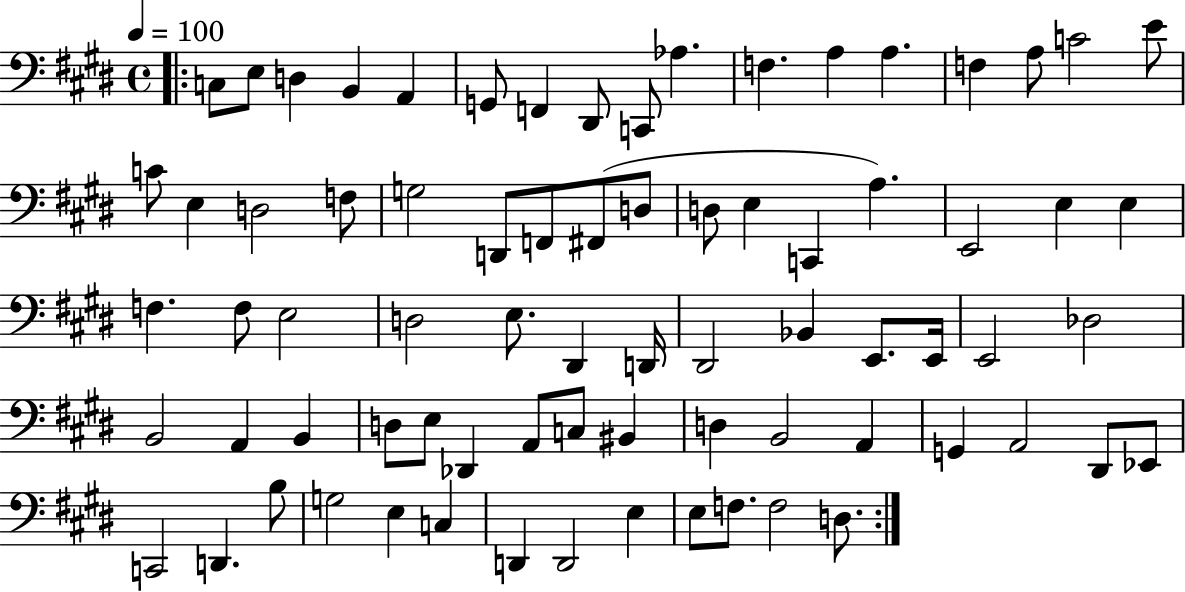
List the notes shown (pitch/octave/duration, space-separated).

C3/e E3/e D3/q B2/q A2/q G2/e F2/q D#2/e C2/e Ab3/q. F3/q. A3/q A3/q. F3/q A3/e C4/h E4/e C4/e E3/q D3/h F3/e G3/h D2/e F2/e F#2/e D3/e D3/e E3/q C2/q A3/q. E2/h E3/q E3/q F3/q. F3/e E3/h D3/h E3/e. D#2/q D2/s D#2/h Bb2/q E2/e. E2/s E2/h Db3/h B2/h A2/q B2/q D3/e E3/e Db2/q A2/e C3/e B#2/q D3/q B2/h A2/q G2/q A2/h D#2/e Eb2/e C2/h D2/q. B3/e G3/h E3/q C3/q D2/q D2/h E3/q E3/e F3/e. F3/h D3/e.